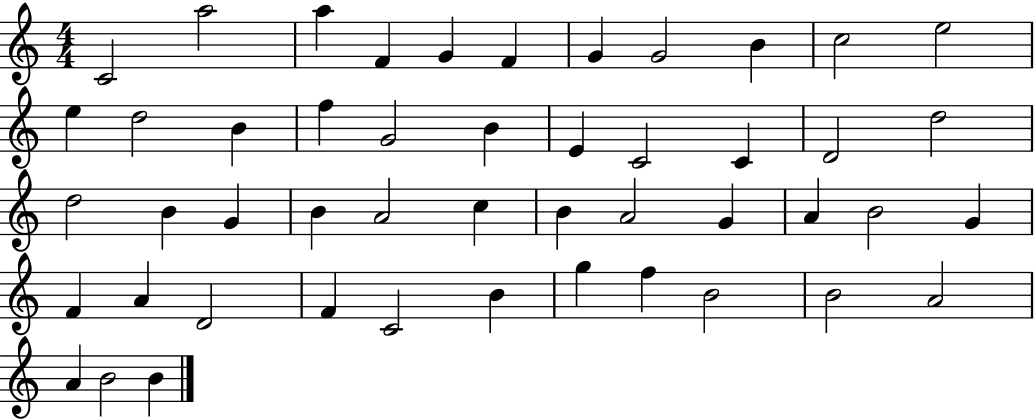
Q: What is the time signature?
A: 4/4